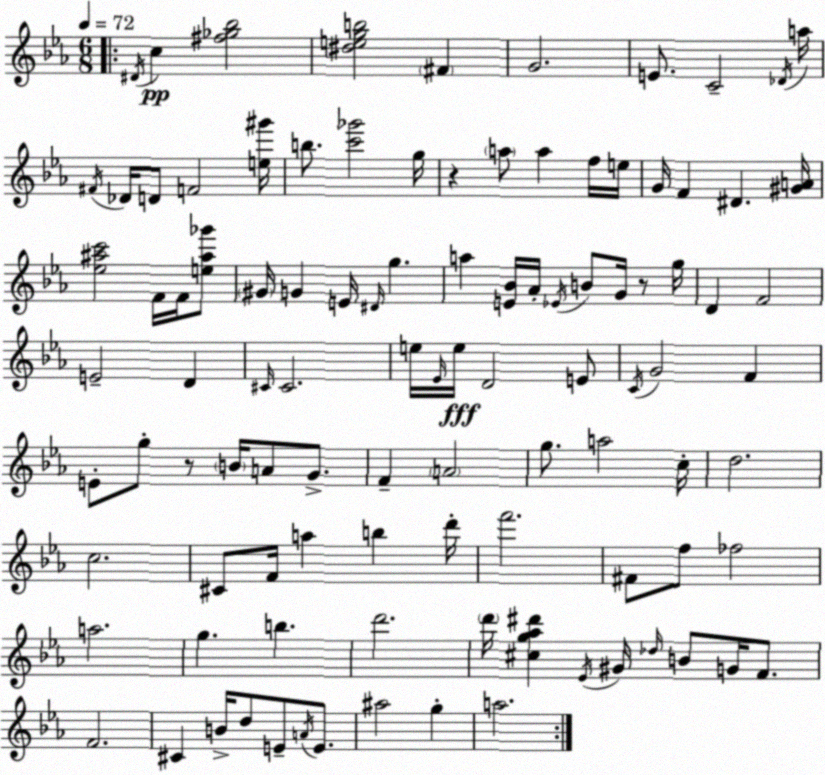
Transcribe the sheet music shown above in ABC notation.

X:1
T:
M:6/8
L:1/8
Q:1/4=72
K:Eb
|: {/^D/2} !pp!c2 [^f_gb]4 | [^d=eg=b]4 ^F2 | G6 | =E3/2 !tenuto!C4 {/_D/2} =a/2 |
{/^F/2} _D/2 =D =F4 [=e^g']/2 | =b3/2 [c'_g']4 =g/2 | z2 =a =a2 f/2 =e/2 | G/2 F2 ^D3 [^G=A]/2 |
[e^ac']4 F/2 F/2 [=e^a_g'] | ^G/2 =G2 =E/2 {^D/2} =g3 | =a2 [=EB]/2 ._A/2 {/_E/2} =B G/2 z g/2 | D2 F4 |
!tenuto!=E4 D2 | {^C/2} ^C6 | =e/2 {_E/2} !fff!=e/2 D4 =E | {/C/2} G4 F2 |
.=E .g z =B/2 =A !accent!G3/2 | !tenuto!F2 =A4 | g3/2 =a4 .c/2 | d6 |
c6 | ^C F/2 =a2 =b2 .d'/2 | f'6 | ^F =f _f4 |
=a6 | g3 =b3 | d'6 | d'/2 [^cga^d']2 {/E/2} ^G/2 {_d/2} =B =G/2 F3/2 |
F6 | ^C2 !accent!=B/2 d !tenuto!=E {/=A/2} =E3/2 | ^a4 .g2 | =a6 :|